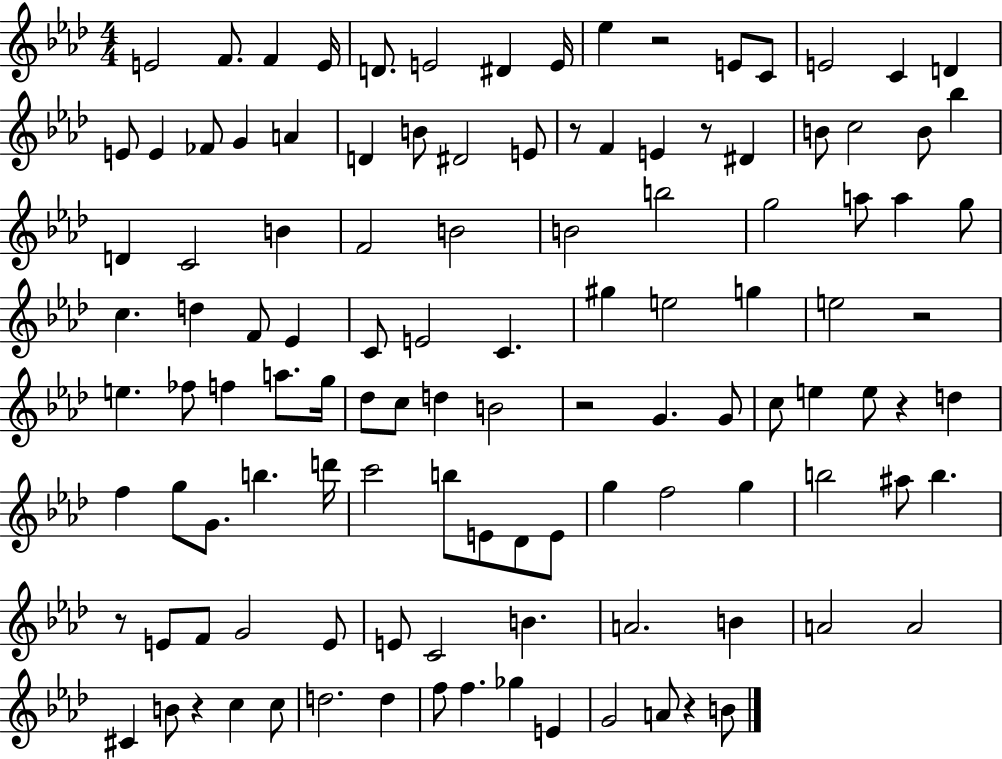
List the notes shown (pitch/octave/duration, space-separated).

E4/h F4/e. F4/q E4/s D4/e. E4/h D#4/q E4/s Eb5/q R/h E4/e C4/e E4/h C4/q D4/q E4/e E4/q Fb4/e G4/q A4/q D4/q B4/e D#4/h E4/e R/e F4/q E4/q R/e D#4/q B4/e C5/h B4/e Bb5/q D4/q C4/h B4/q F4/h B4/h B4/h B5/h G5/h A5/e A5/q G5/e C5/q. D5/q F4/e Eb4/q C4/e E4/h C4/q. G#5/q E5/h G5/q E5/h R/h E5/q. Fb5/e F5/q A5/e. G5/s Db5/e C5/e D5/q B4/h R/h G4/q. G4/e C5/e E5/q E5/e R/q D5/q F5/q G5/e G4/e. B5/q. D6/s C6/h B5/e E4/e Db4/e E4/e G5/q F5/h G5/q B5/h A#5/e B5/q. R/e E4/e F4/e G4/h E4/e E4/e C4/h B4/q. A4/h. B4/q A4/h A4/h C#4/q B4/e R/q C5/q C5/e D5/h. D5/q F5/e F5/q. Gb5/q E4/q G4/h A4/e R/q B4/e